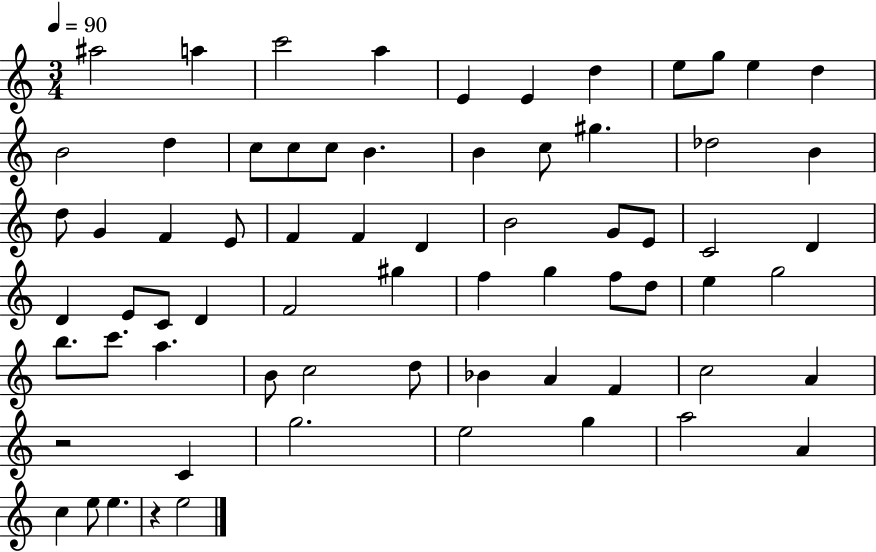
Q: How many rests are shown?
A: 2